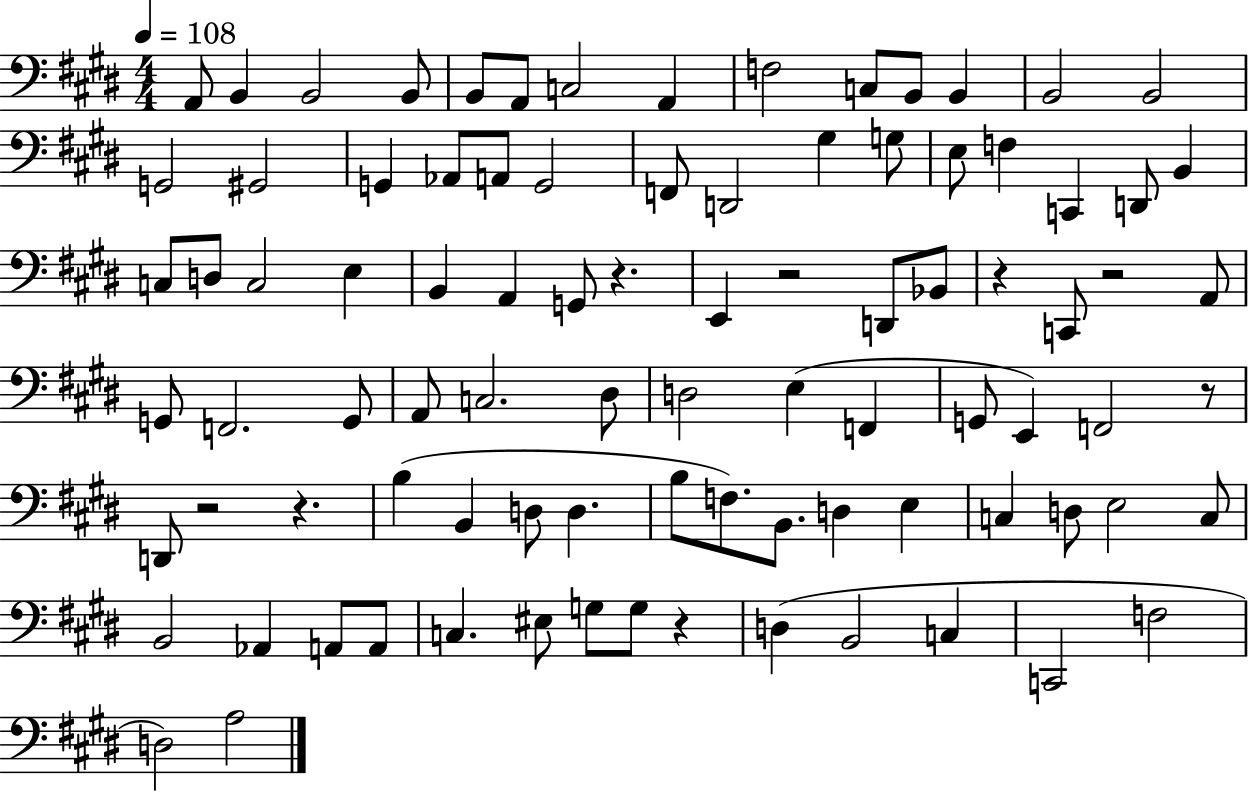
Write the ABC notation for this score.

X:1
T:
M:4/4
L:1/8
Q:1/4=108
K:E clef=bass
A,, B,,2 B,,4 B,, | B,, A,, =C,4 A,,2 | =F,4 =C, B,, B,,2 | B,,4 B,,4 |
=G,,4 ^G,,4 | =G,,2 _A,, =A,, =G,,4 | =F,, =D,,4 G,2 =G, | E, =F,2 =C,,2 =D,, B,,2 |
=C, =D, =C,4 E,2 | B,,2 A,,2 =G,, z3 | E,,2 z4 =D,, _B,, | z2 =C,, z4 A,, |
=G,, =F,,6 =G,, | A,, =C,6 D, | =D,4 (E,2 =F,,2 | =G,, E,,2) =F,,4 z |
=D,, z4 z3 | (B,2 B,,2 =D, =D,3 | B, =F,3/2) B,,3/2 =D,2 E,2 | =C,2 =D, E,4 =C, |
B,,4 _A,,2 =A,, =A,, | =C,3 ^E, =G, =G, z2 | (=D,2 B,,4 =C,2 | =C,,4 =F,4 |
=D,4) A,4 |]